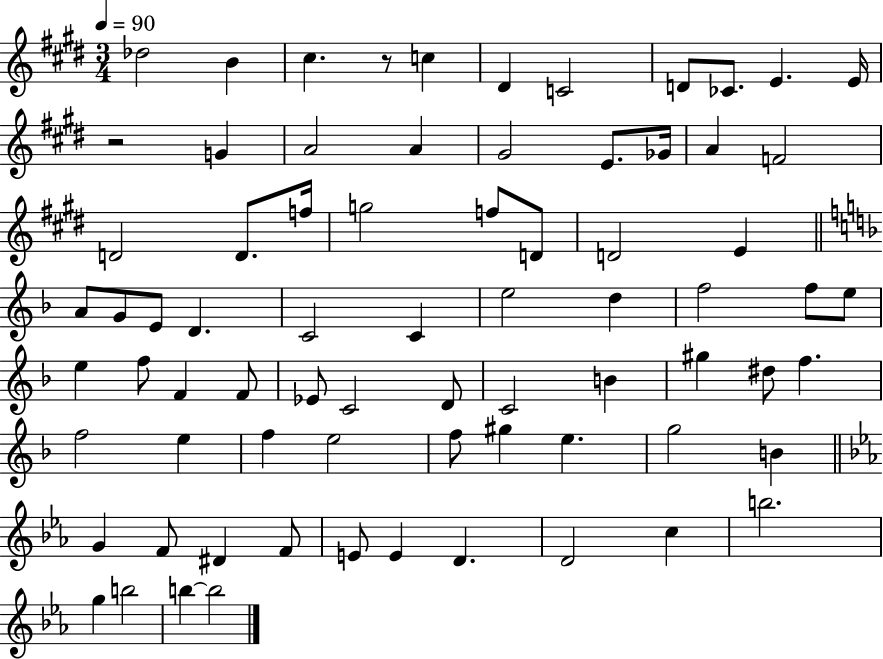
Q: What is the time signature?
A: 3/4